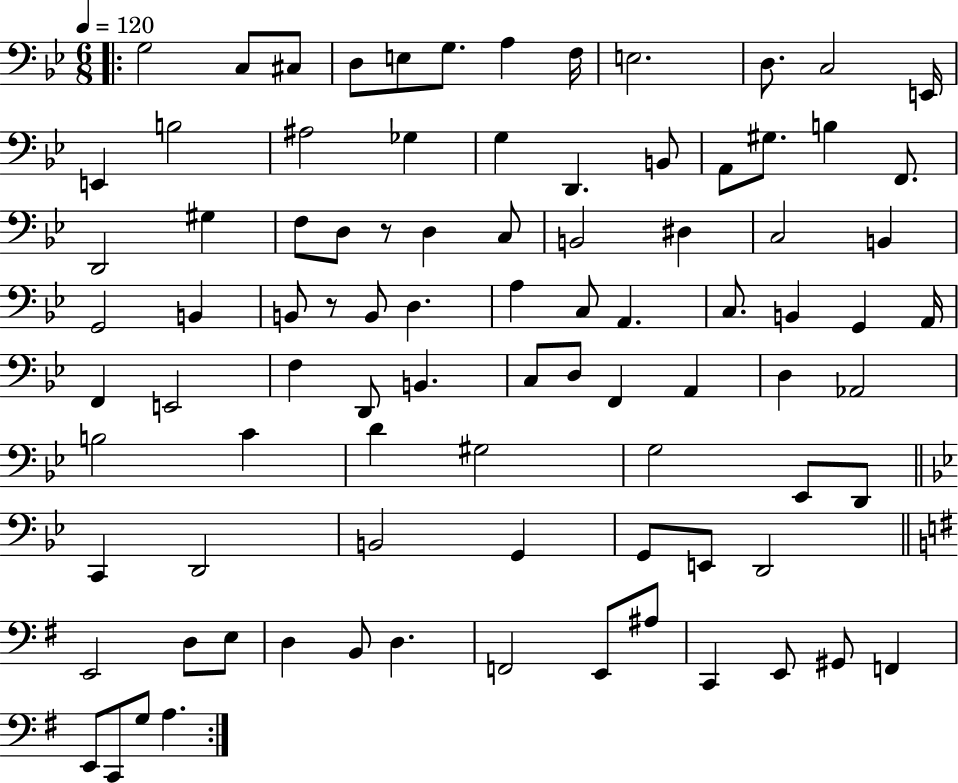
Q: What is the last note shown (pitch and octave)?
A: A3